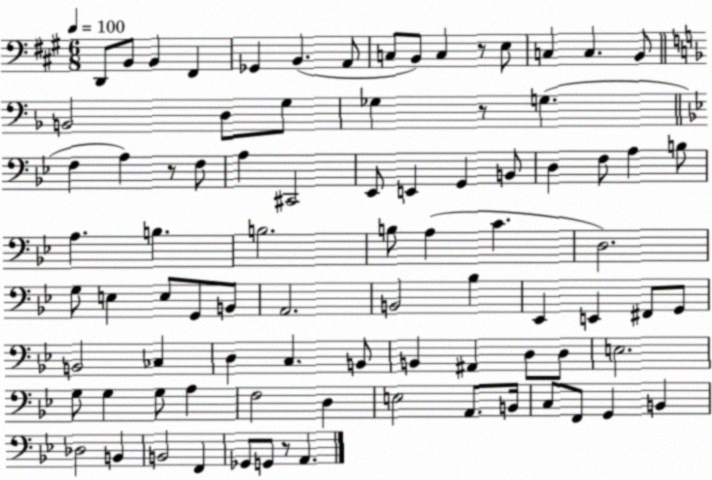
X:1
T:
M:6/8
L:1/8
Q:1/4=100
K:A clef=bass
D,, B,, B,,2 F,,2 | _G,,2 (B,,3 A,, | =C, B,,) =C,2 z E, | =C,2 =C,3 B,, ||
K:F clef=bass
=B,,4 D, G, | _G,2 z (=G,3 ||
K:Gm clef=bass
F,2 A,2) z F, | A,2 ^C,,4 | E,, =E,,2 G,,2 =B,, | D,2 F, A,2 =B, |
A,3 =B,3 | =B,6 | =B, (A,2 C3 | D,6) |
G, =E,2 =E, G,, =B,, | A,,6 | =B,,4 _B,2 | E,,2 =E,,2 ^F,, G,, |
=B,,4 _C,2 | D,2 C,3 =B,, | =B,,2 ^A,,2 D, D, | =E,6 |
G, G,2 G, A,2 | F,4 D,2 | =E,4 A,,3/2 =B,,/2 | C, F,, G,,2 =B,,2 |
_D,4 =B,,2 | =B,,4 F,,2 | _G,, =G,, z A,,3 |]